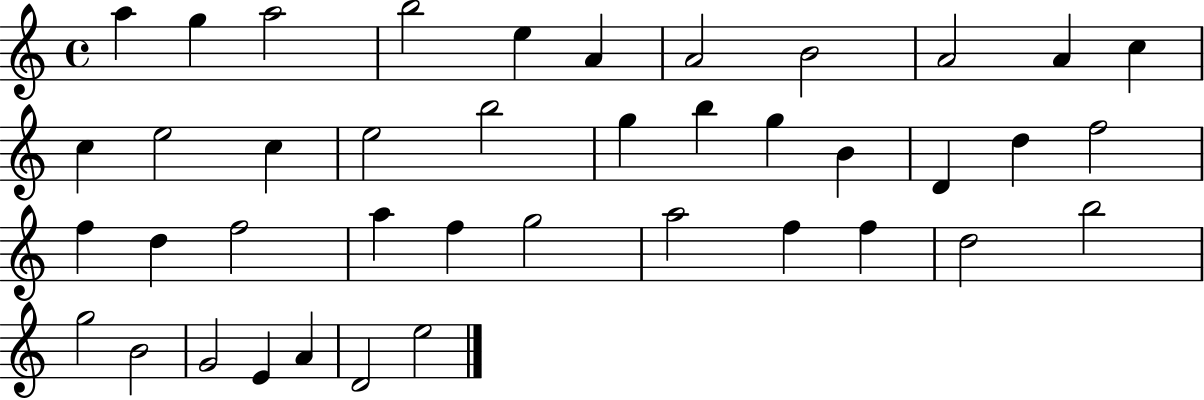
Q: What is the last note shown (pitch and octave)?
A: E5